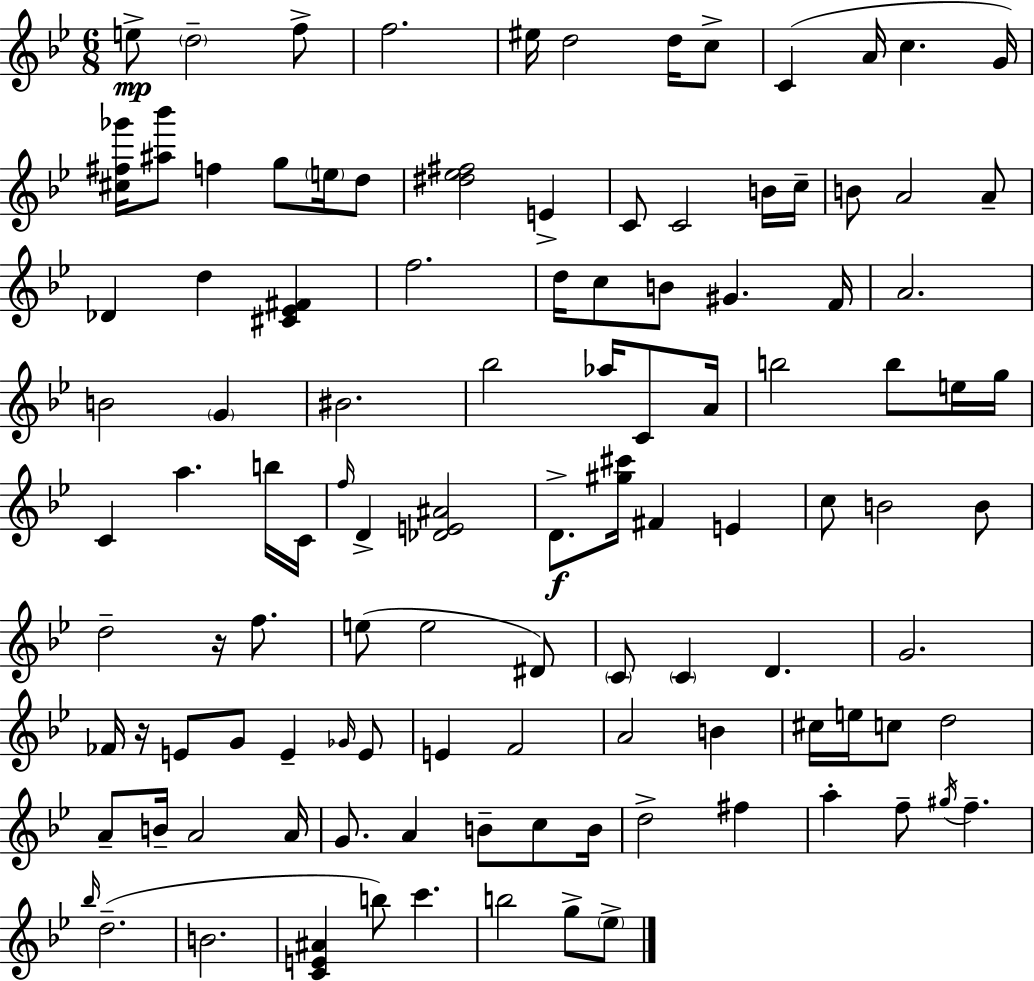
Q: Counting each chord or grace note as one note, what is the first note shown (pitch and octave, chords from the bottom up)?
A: E5